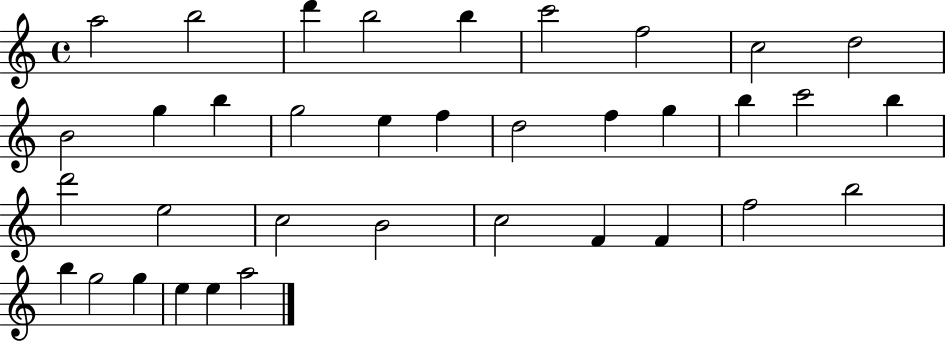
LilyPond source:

{
  \clef treble
  \time 4/4
  \defaultTimeSignature
  \key c \major
  a''2 b''2 | d'''4 b''2 b''4 | c'''2 f''2 | c''2 d''2 | \break b'2 g''4 b''4 | g''2 e''4 f''4 | d''2 f''4 g''4 | b''4 c'''2 b''4 | \break d'''2 e''2 | c''2 b'2 | c''2 f'4 f'4 | f''2 b''2 | \break b''4 g''2 g''4 | e''4 e''4 a''2 | \bar "|."
}